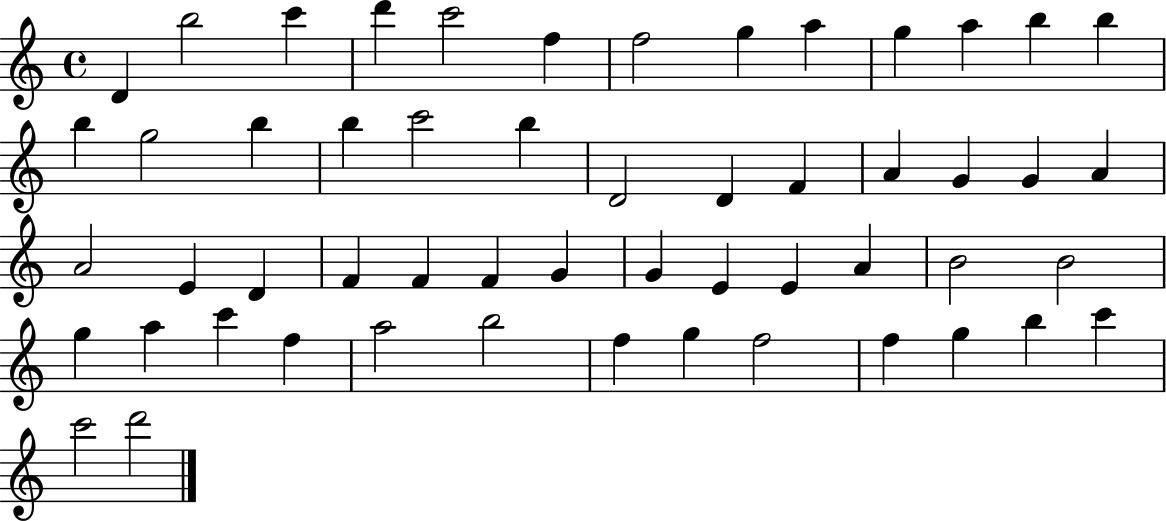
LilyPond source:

{
  \clef treble
  \time 4/4
  \defaultTimeSignature
  \key c \major
  d'4 b''2 c'''4 | d'''4 c'''2 f''4 | f''2 g''4 a''4 | g''4 a''4 b''4 b''4 | \break b''4 g''2 b''4 | b''4 c'''2 b''4 | d'2 d'4 f'4 | a'4 g'4 g'4 a'4 | \break a'2 e'4 d'4 | f'4 f'4 f'4 g'4 | g'4 e'4 e'4 a'4 | b'2 b'2 | \break g''4 a''4 c'''4 f''4 | a''2 b''2 | f''4 g''4 f''2 | f''4 g''4 b''4 c'''4 | \break c'''2 d'''2 | \bar "|."
}